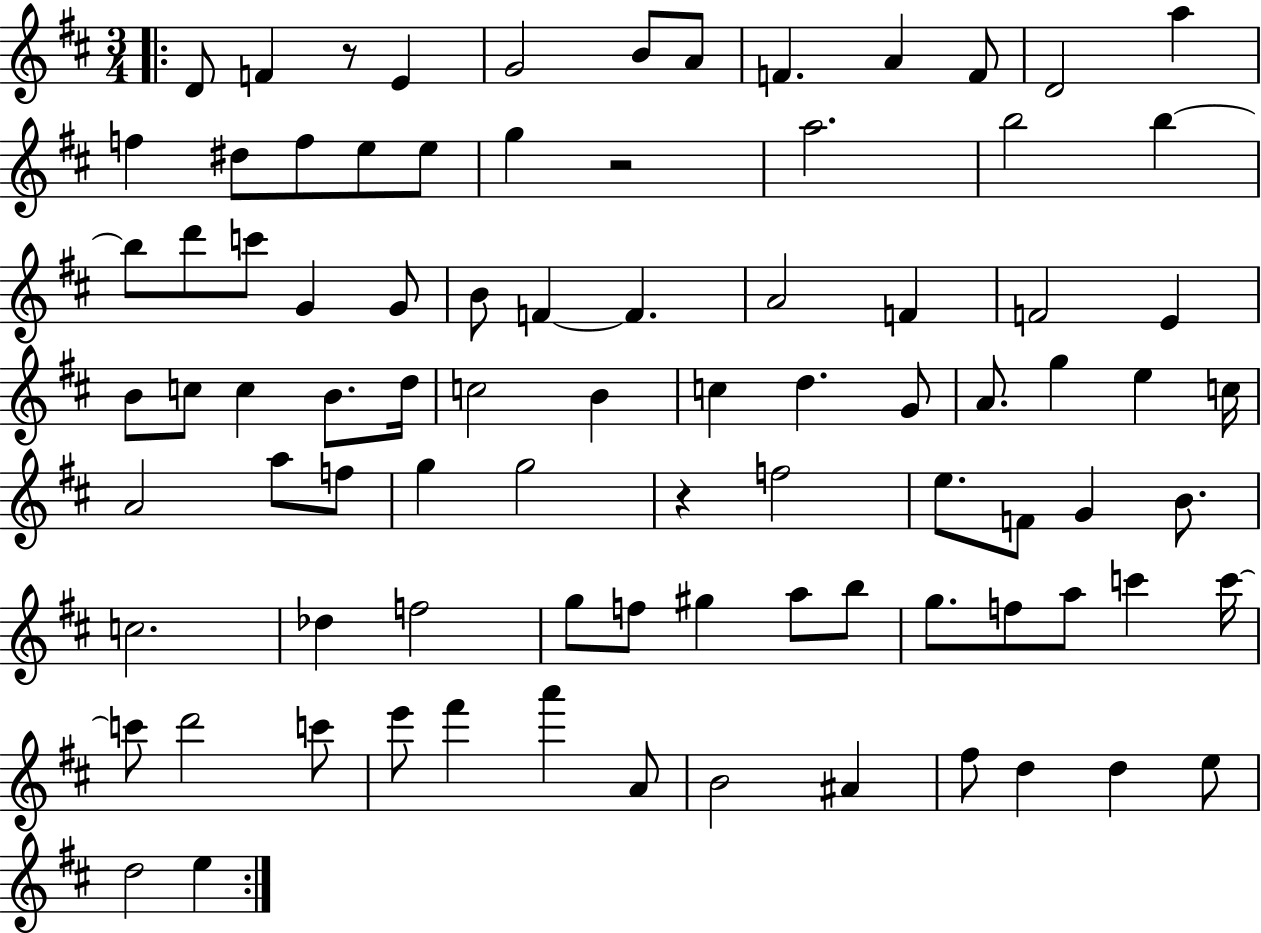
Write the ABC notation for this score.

X:1
T:
M:3/4
L:1/8
K:D
|: D =F2 z E2 | G4 B A | =F3 A2 =F | D4 a2 |
=f2 ^d =f e e | g2 z4 | a6 | b4 b2- |
b d' =c' G2 G | B =F2- =F3 | A4 =F2 | =F4 E2 |
B =c =c2 B3/2 d/2 | =c4 B2 | =c2 d3 G | A3/2 g2 e2 =c/2 |
A4 a =f | g2 g4 | z2 =f4 | e3/2 =F G2 B3/2 |
=c6 | _d2 =f4 | g =f ^g2 a b | g3/2 =f a =c'2 =c'/2- |
=c' d'4 =c' | e' f'2 a'2 A | B4 ^A2 | f d2 d2 e |
d4 e2 :|